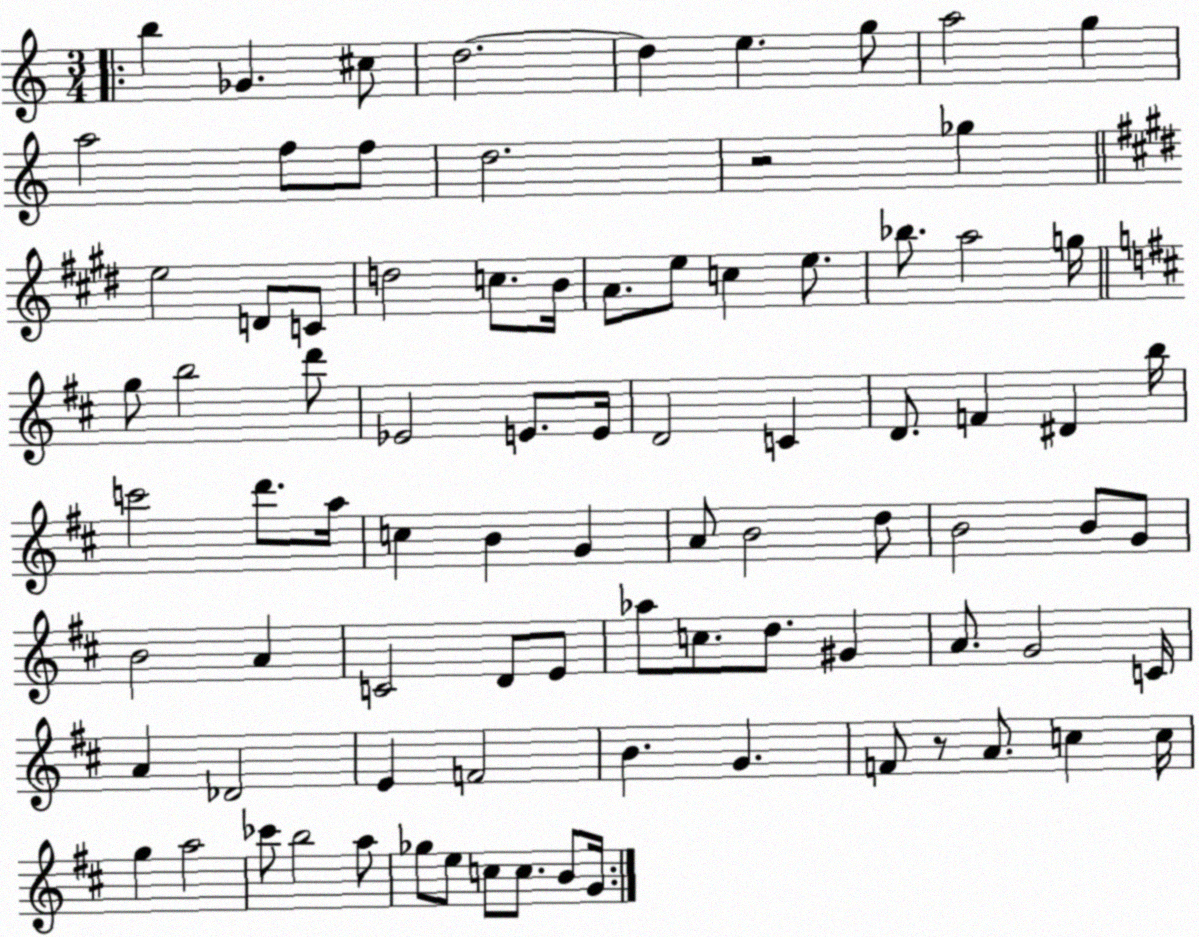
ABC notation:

X:1
T:
M:3/4
L:1/8
K:C
|: b2 _G3 ^c | d6- | d2 e3 g | a4 g2 |
a4 f f | d6 | z4 _g2 ||
K:E
e4 =D =C | =d4 =c3/2 B/2 | A3/2 e =c2 e3/2 | _b3/2 a4 =g/2 ||
K:D
g b4 d' | _E4 =E3/2 =E/2 | D4 =C2 | D3/2 =F2 ^D2 b/2 |
=c'4 d'3/2 a/2 | =c2 B2 G2 | A B4 d | B4 B G |
B4 A2 | =C4 D E | _a =c3/2 d3/2 ^G2 | A3/2 G4 =C/2 |
A2 _D4 | E2 =F4 | B3 G3 | =F z A3/2 =c2 =c/2 |
g2 a4 | _c' b4 a | _g e =c =c3/2 B =G/2 :|